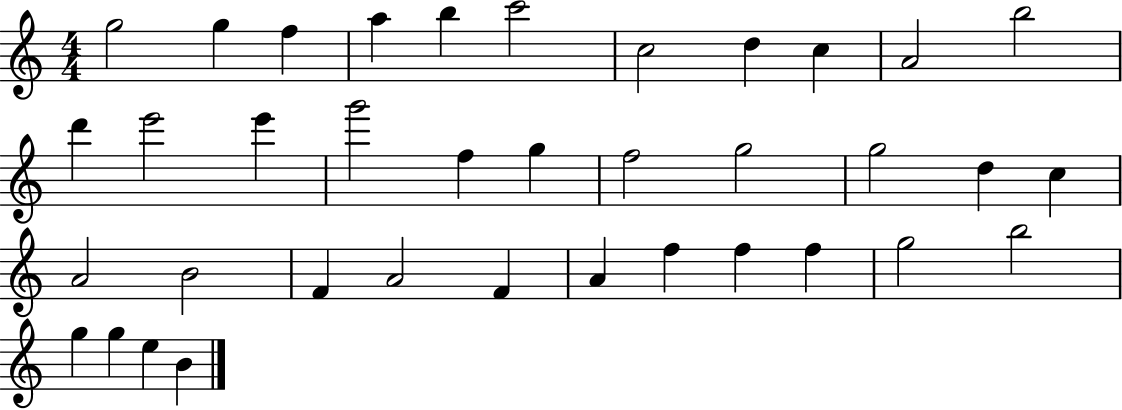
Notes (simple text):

G5/h G5/q F5/q A5/q B5/q C6/h C5/h D5/q C5/q A4/h B5/h D6/q E6/h E6/q G6/h F5/q G5/q F5/h G5/h G5/h D5/q C5/q A4/h B4/h F4/q A4/h F4/q A4/q F5/q F5/q F5/q G5/h B5/h G5/q G5/q E5/q B4/q